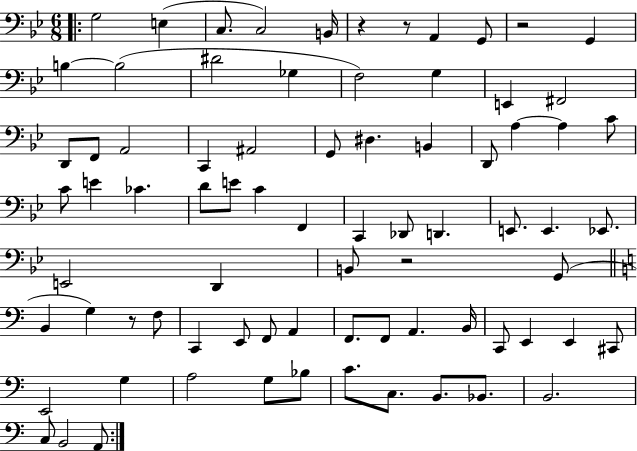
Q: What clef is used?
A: bass